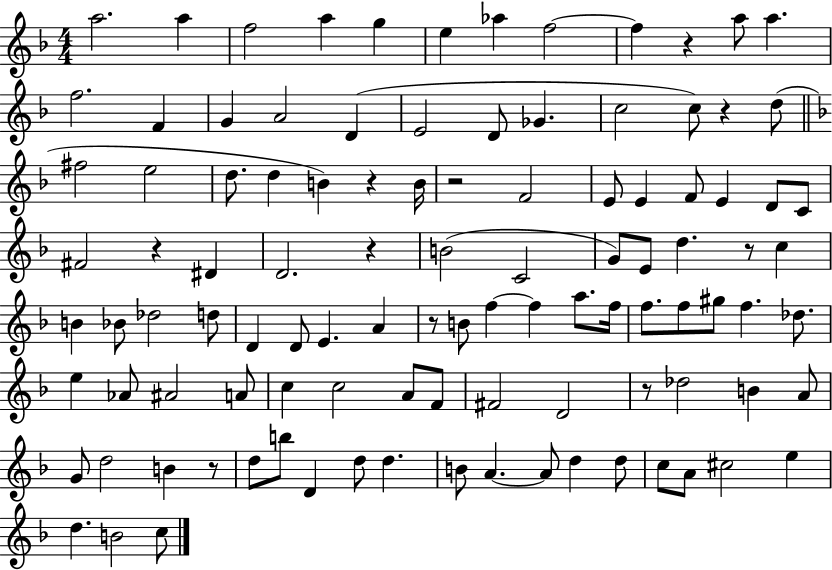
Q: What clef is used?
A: treble